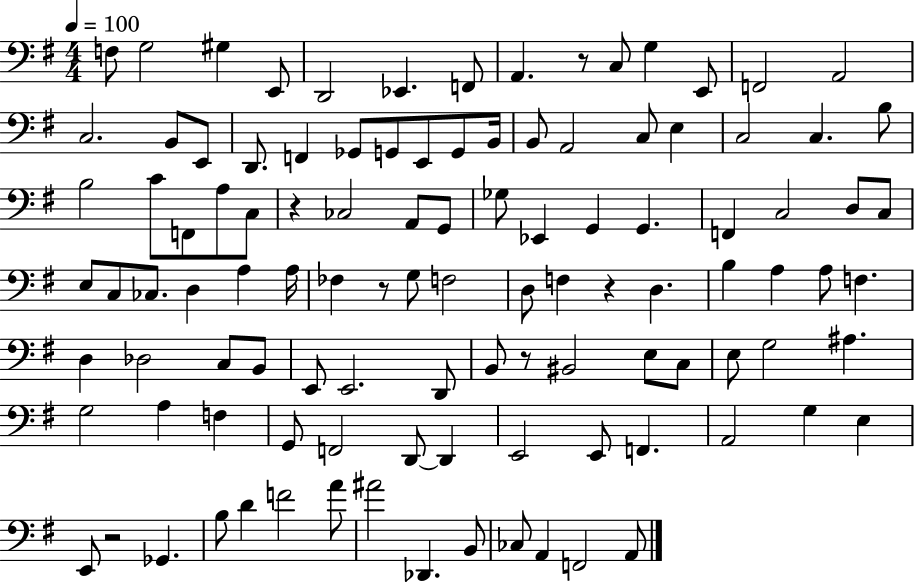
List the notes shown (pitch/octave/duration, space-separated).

F3/e G3/h G#3/q E2/e D2/h Eb2/q. F2/e A2/q. R/e C3/e G3/q E2/e F2/h A2/h C3/h. B2/e E2/e D2/e. F2/q Gb2/e G2/e E2/e G2/e B2/s B2/e A2/h C3/e E3/q C3/h C3/q. B3/e B3/h C4/e F2/e A3/e C3/e R/q Cb3/h A2/e G2/e Gb3/e Eb2/q G2/q G2/q. F2/q C3/h D3/e C3/e E3/e C3/e Cb3/e. D3/q A3/q A3/s Fb3/q R/e G3/e F3/h D3/e F3/q R/q D3/q. B3/q A3/q A3/e F3/q. D3/q Db3/h C3/e B2/e E2/e E2/h. D2/e B2/e R/e B#2/h E3/e C3/e E3/e G3/h A#3/q. G3/h A3/q F3/q G2/e F2/h D2/e D2/q E2/h E2/e F2/q. A2/h G3/q E3/q E2/e R/h Gb2/q. B3/e D4/q F4/h A4/e A#4/h Db2/q. B2/e Cb3/e A2/q F2/h A2/e